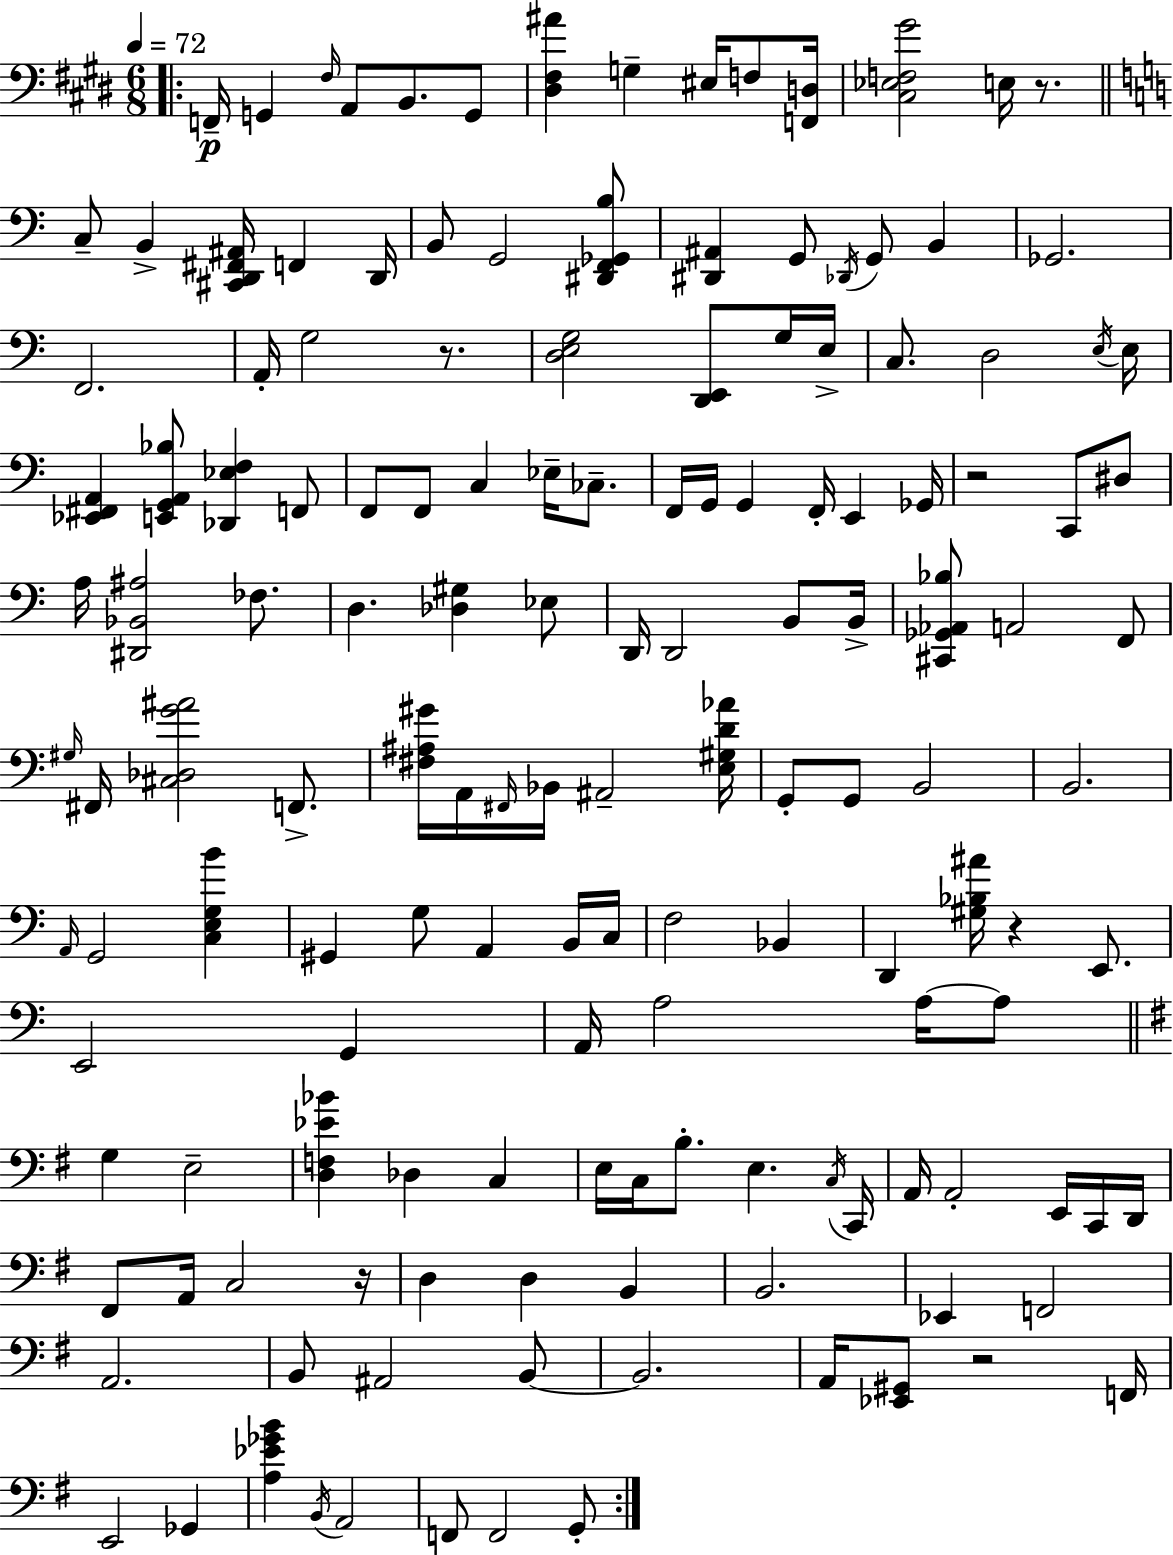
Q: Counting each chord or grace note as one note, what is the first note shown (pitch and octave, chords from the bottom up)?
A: F2